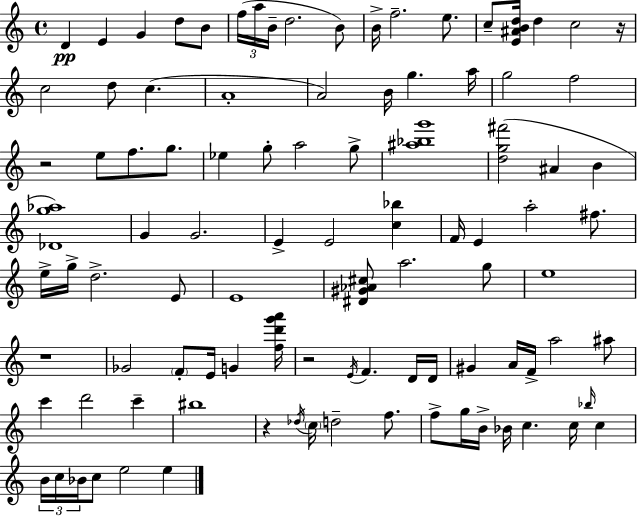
D4/q E4/q G4/q D5/e B4/e 3(F5/s A5/s B4/s) D5/h. B4/e B4/s F5/h. E5/e. C5/e [E4,A#4,B4,D5]/s D5/q C5/h R/s C5/h D5/e C5/q. A4/w A4/h B4/s G5/q. A5/s G5/h F5/h R/h E5/e F5/e. G5/e. Eb5/q G5/e A5/h G5/e [A#5,Bb5,G6]/w [D5,G5,F#6]/h A#4/q B4/q [Db4,G5,Ab5]/w G4/q G4/h. E4/q E4/h [C5,Bb5]/q F4/s E4/q A5/h F#5/e. E5/s G5/s D5/h. E4/e E4/w [D#4,G#4,Ab4,C#5]/e A5/h. G5/e E5/w R/w Gb4/h F4/e E4/s G4/q [F5,D6,G6,A6]/s R/h {E4/s} F4/q. D4/s D4/s G#4/q A4/s F4/s A5/h A#5/e C6/q D6/h C6/q B#5/w R/q {Db5/s} C5/s D5/h F5/e. F5/e G5/s B4/s Bb4/s C5/q. C5/s {Bb5/s} C5/q 3(B4/s C5/s Bb4/s) C5/e E5/h E5/q